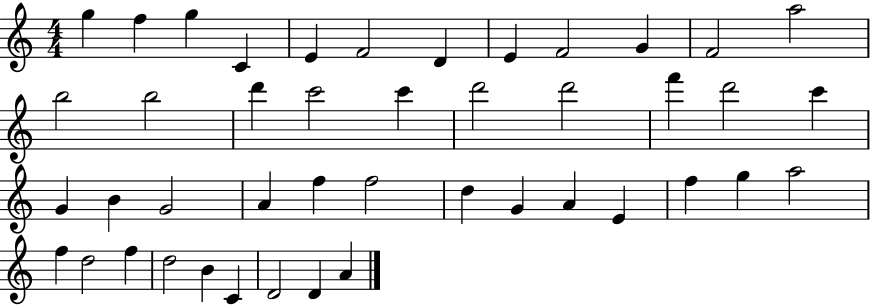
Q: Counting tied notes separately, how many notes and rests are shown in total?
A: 44